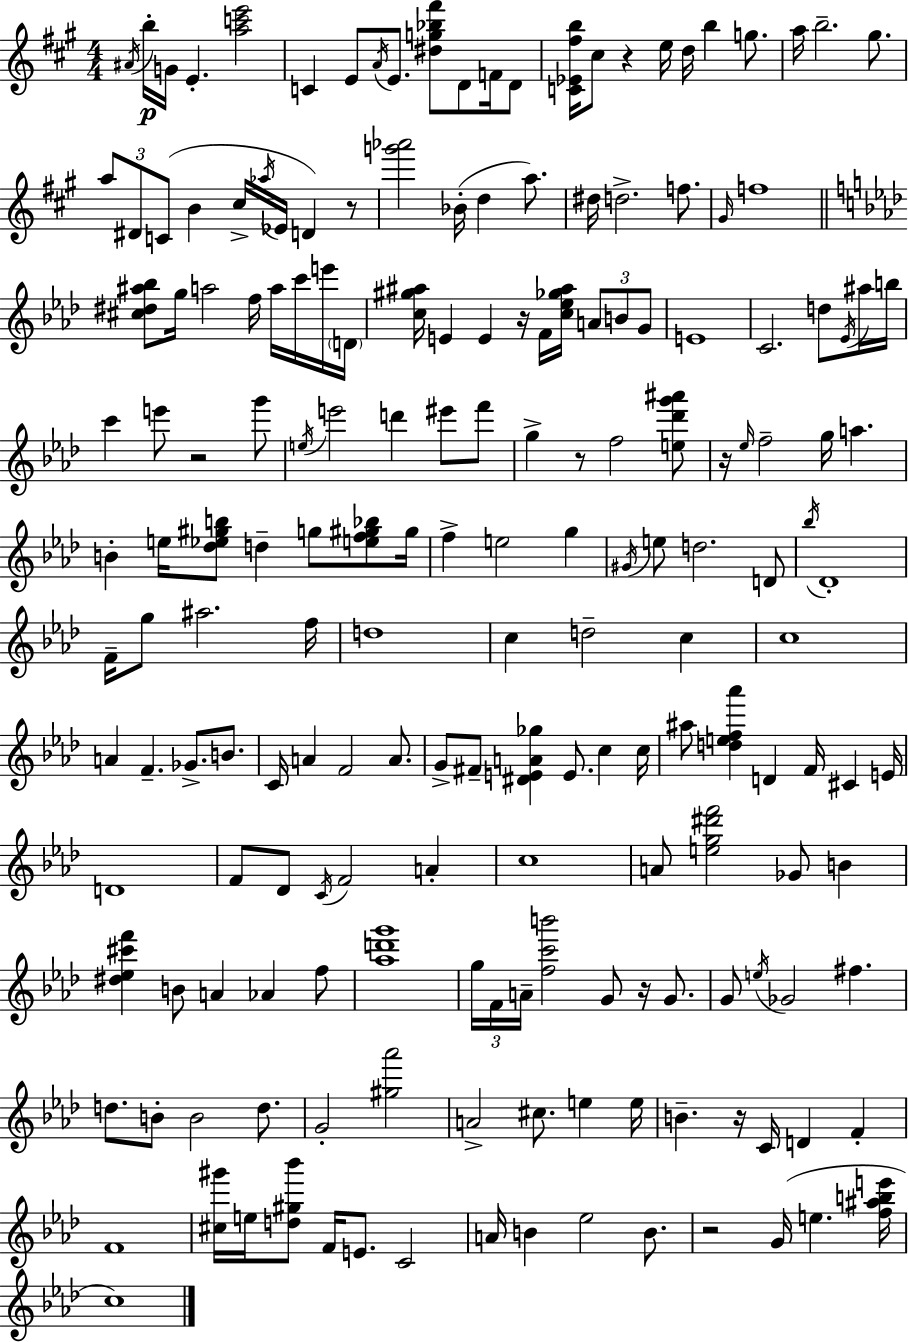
X:1
T:
M:4/4
L:1/8
K:A
{/^A/2} !p!.b/2 =G/2 .E3 [=a=c'e']4 | =C2 E {/A/2} E3/2 [^d=g_bf'] =D =F/2 =D | [=C_Efb]/2 ^c z2 =e/2 d/2 b2 =g3/2 | a/2 !tenuto!b6 g3/2 |
(3a ^D (=C B2 !accent!^c/2 {/_a/2} _E/2 =D2) z | [=g'_a']4 (._B/2 d2 =a3/2) | ^d/2 !accent!=d6 =f3/2 | {G/2} =f8 ||
K:Fm
[^c^d^ab] g/2 =a4 f/2 =a/2 =c'/2 =e'/2 =D/2 | [c^g^a]/2 =E2 =E2 z/2 F/2 [c_e_g^a]/2 (3=A =B =G | =E8 | C6 =d {/E/2} ^a/2 =b/2 |
c'2 =e' z4 g' | {/=e/2} =e'4 =d'2 ^e' f' | !accent!g2 z f4 [=ed'g'^a'] | z/2 {e/2} !tenuto!f4 g/2 =a3 |
.=B2 =e/2 [d_e^g=b] !tenuto!=d2 =g [=ef^g_b] ^g/2 | !accent!f2 =e4 g2 | {/^G/2} =e =d6 =D | {/b/2} .D8 |
!tenuto!F/2 g ^a6 f/2 | =d8 | c2 !tenuto!=d4 c2 | c8 |
=A2 !tenuto!F3 !accent!_G3/2 =B3/2 | C/2 =A2 F4 =A3/2 | !accent!G !tenuto!^F [^D=E=A_g]2 =E3/2 c2 c/2 | ^a [=d=ef_a']2 =D2 F/2 ^C2 =E/2 |
=D8 | F D {/C/2} F4 .=A2 | c8 | =A [=eg^d'f']4 _G =B2 |
[^de^c'f']2 =B =A2 _A2 f | [a=d'g']8 | (3g/2 F/2 !tenuto!=A/2 [fc'=b']4 G z/2 G3/2 | G {/=e/2} _G4 ^f3 |
=d3/2 .=B =B4 =d3/2 | .G4 [^ga']4 | !accent!=A4 ^c3/2 =e2 =e/2 | !tenuto!=B3 z/2 C/2 =D2 .F2 |
F8 | [^c^g']/2 =e/2 [=d^gb'] F/2 =E3/2 =C4 | =A/2 =B2 e4 =B3/2 | z4 (G/2 =e3 [f^a=b=e']/2 |
c8) |]